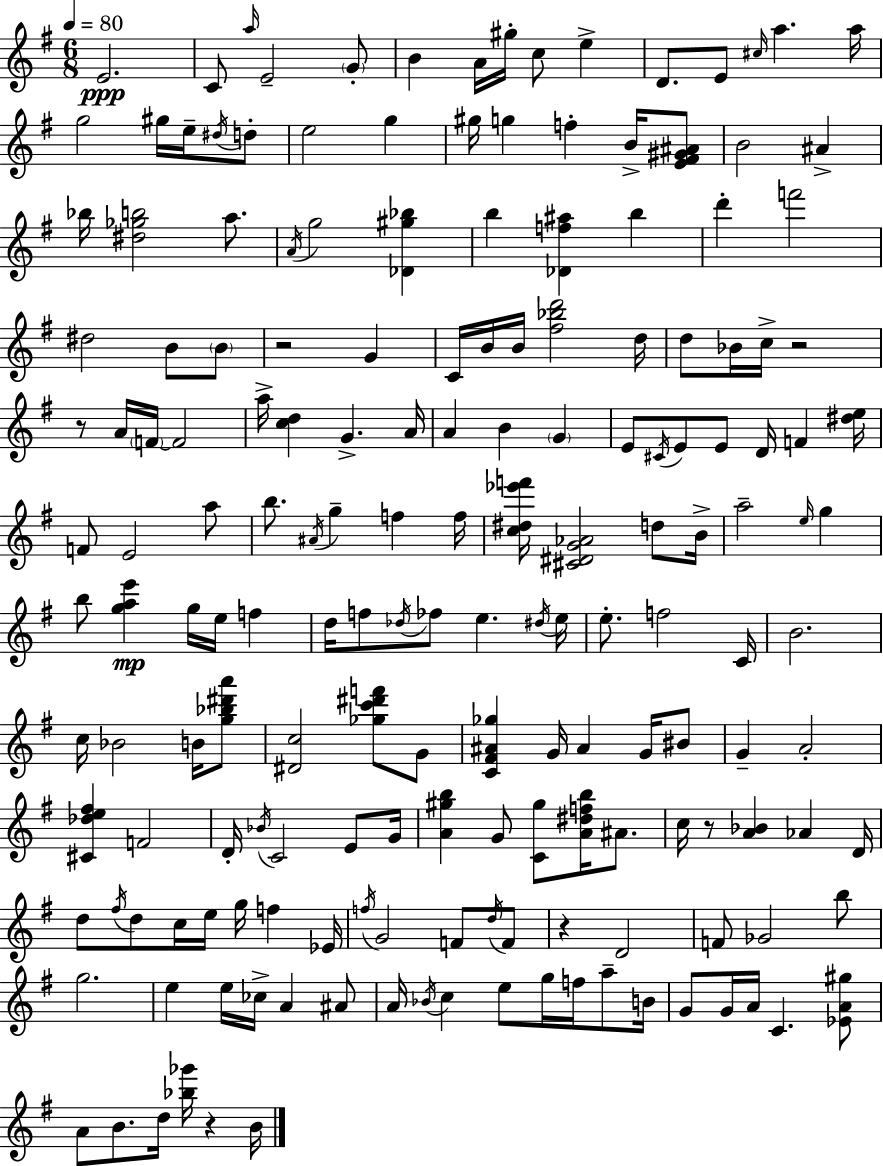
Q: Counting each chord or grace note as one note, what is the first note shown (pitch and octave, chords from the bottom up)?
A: E4